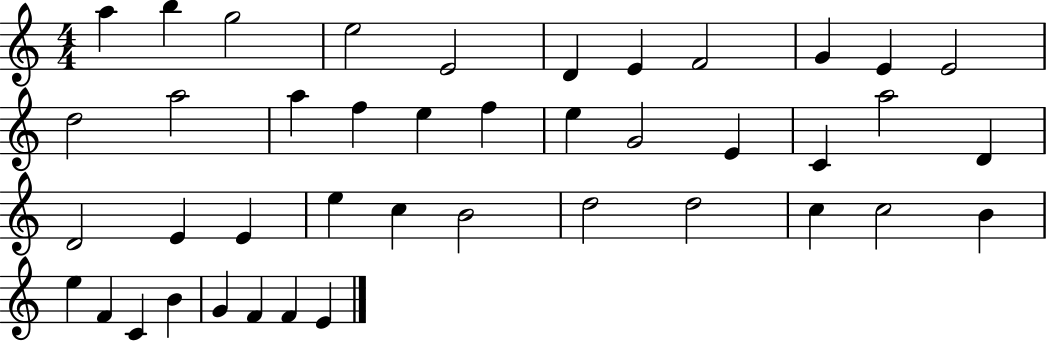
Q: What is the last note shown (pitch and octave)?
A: E4